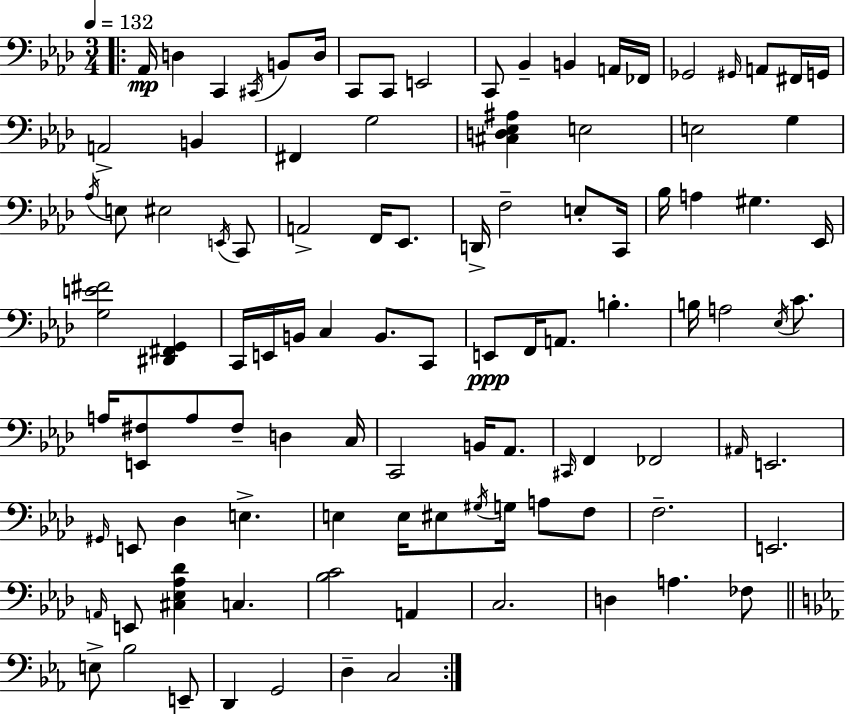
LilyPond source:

{
  \clef bass
  \numericTimeSignature
  \time 3/4
  \key f \minor
  \tempo 4 = 132
  \repeat volta 2 { \bar ".|:" aes,16\mp d4 c,4 \acciaccatura { cis,16 } b,8 d16 | c,8 c,8 e,2 | c,8 bes,4-- b,4 a,16 fes,16 | ges,2 \grace { gis,16 } a,8 fis,16 g,16 | \break a,2-> b,4 | fis,4 g2 | <cis d ees ais>4 e2 | e2 g4 | \break \acciaccatura { aes16 } e8 eis2 \acciaccatura { e,16 } c,8 | a,2-> f,16 ees,8. | d,16-> f2-- e8-. c,16 | bes16 a4 gis4. ees,16 | \break <g e' fis'>2 <dis, fis, g,>4 | c,16 e,16 b,16 c4 b,8. c,8 | e,8\ppp f,16 a,8. b4.-. | b16 a2 \acciaccatura { ees16 } c'8. | \break a16 <e, fis>8 a8 fis8-- d4 c16 | c,2 b,16 aes,8. | \grace { cis,16 } f,4 fes,2 | \grace { ais,16 } e,2. | \break \grace { gis,16 } e,8 des4 e4.-> | e4 e16 eis8 \acciaccatura { gis16 } g16 a8 f8 | f2.-- | e,2. | \break \grace { a,16 } e,8 <cis ees aes des'>4 c4. | <bes c'>2 a,4 | c2. | d4 a4. fes8 | \break \bar "||" \break \key c \minor e8-> bes2 e,8-- | d,4 g,2 | d4-- c2 | }
}